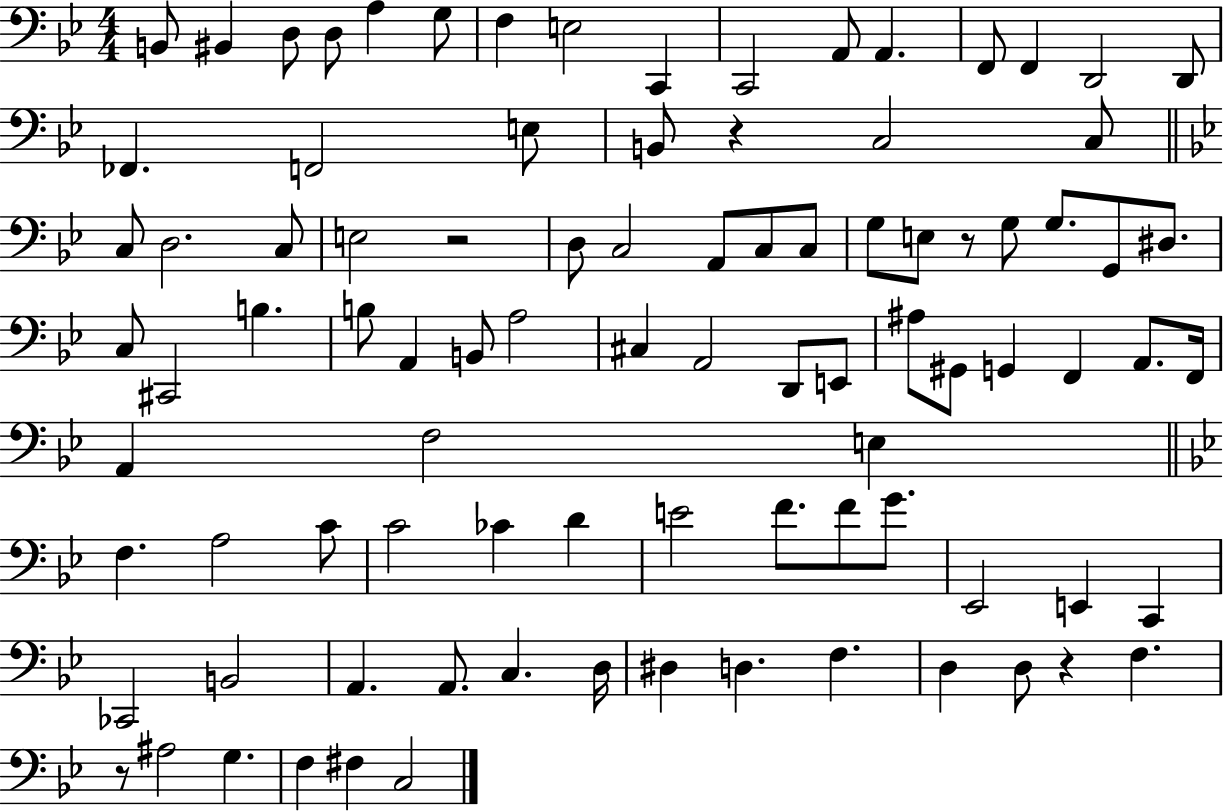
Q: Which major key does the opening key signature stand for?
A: Bb major